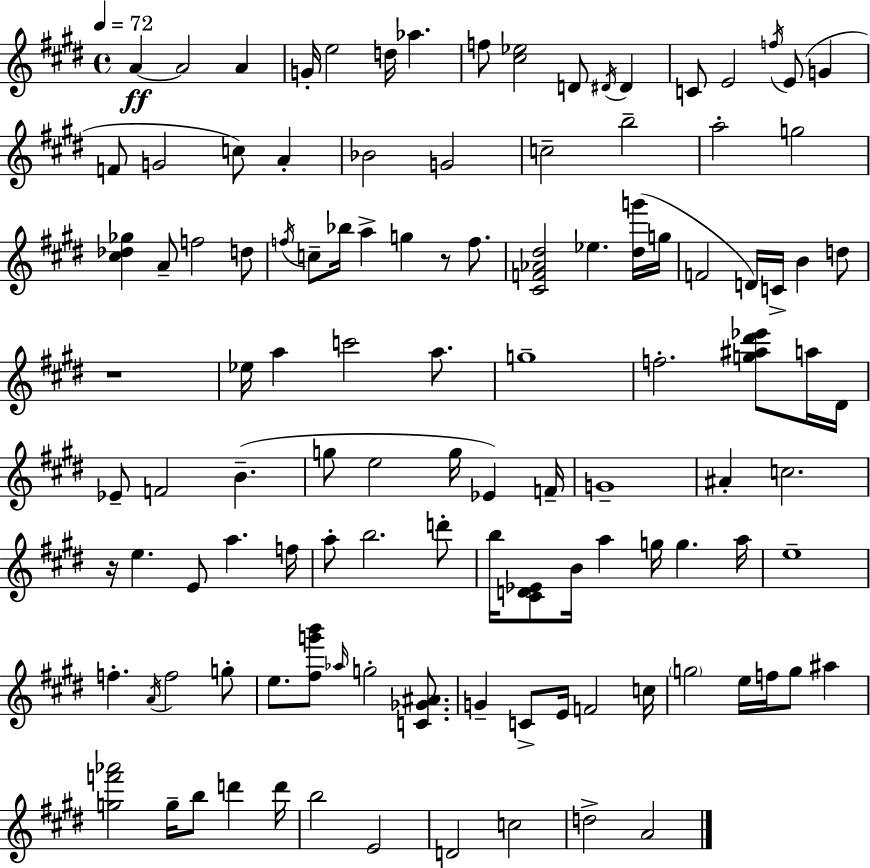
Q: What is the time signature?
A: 4/4